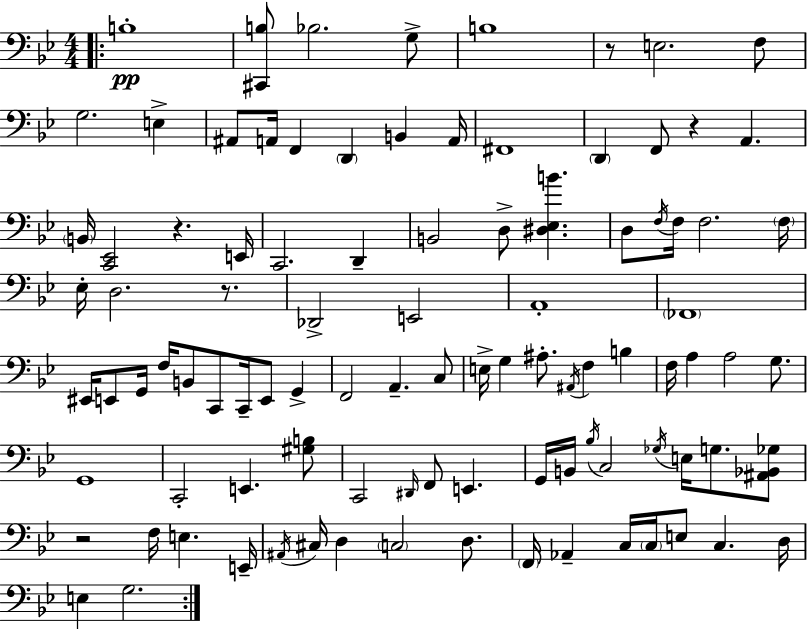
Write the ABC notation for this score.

X:1
T:
M:4/4
L:1/8
K:Bb clef=bass
|: !pp!.=B,8 | [^C,,=B,] _B,6 !accent!G, | =B,8 | z =E,6 F, |
G,6 !accent!=E,2 | ^A,, =A,,/2 F,,2 D,,2 =B,,2 =A,,/2 | ^F,,8 | D,,2 F,, z2 A,,3 |
=B,,/2 [C,,E,,]4 z3 =E,,/2 | C,,6 !tenuto!D,,2 | =B,,4 !accent!D, [^D,E,=B]3 | D, {/F,/2} F,/2 F,6 F,/2 |
.E,/2 D,6 z3/2 | !accent!_D,,4 =E,,4 | .A,,8 | _F,,8 |
^E,,/2 =E,, G,,/2 F,/2 =B,, C,, !tenuto!C,,/2 =E,, !accent!G,,2 | F,,4 !tenuto!A,,3 C, | !accent!=E,/2 G,2 .^A,3/2 {/^A,,/2} F,2 =B,2 | F,/2 A,2 A,4 G,3/2 |
G,,8 | .C,,4 =E,,3 [^G,=B,] | C,,4 {^D,,/2} F,, =E,,3 | G,,/2 =B,,/2 {/_B,/2} C,4 {/_G,/2} =E,/2 =G,3/2 [^A,,_B,,_G,] |
z4 F,/2 =E,3 !tenuto!=E,,/2 | {/^A,,/2} ^C,/2 D,2 =C,4 D,3/2 | F,,/2 !tenuto!_A,,2 C,/2 C,/2 =E, C,3 D,/2 | =E,2 G,6 :|